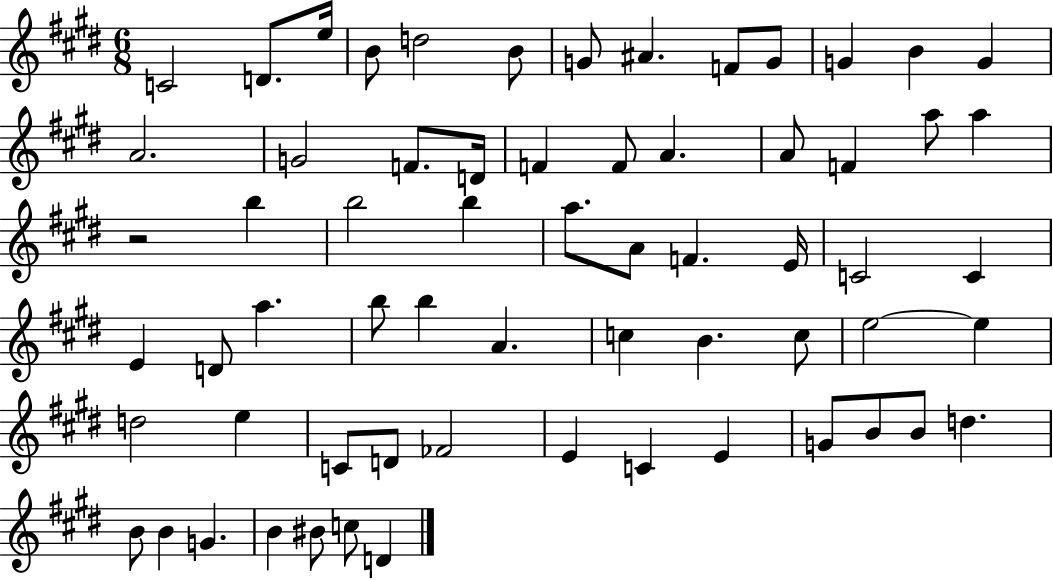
X:1
T:
M:6/8
L:1/8
K:E
=C4 =D3/2 e/2 | B =d4 B | =G ^A3 =F =G | =G2 B2 =G2 |
A6 | =G4 =F3/2 =D/2 | =F2 =F A3 | A =F2 a a2 |
z4 b2 | b4 b2 | a3/2 A =F3 E/2 | =C4 =C2 |
E2 =D a3 | b b2 A3 | =c2 B3 =c | e4- e2 |
=d4 e2 | =C =D _F4 | E2 =C2 E2 | =G B B =d3 |
B B2 =G3 | B2 ^B =c =D2 |]